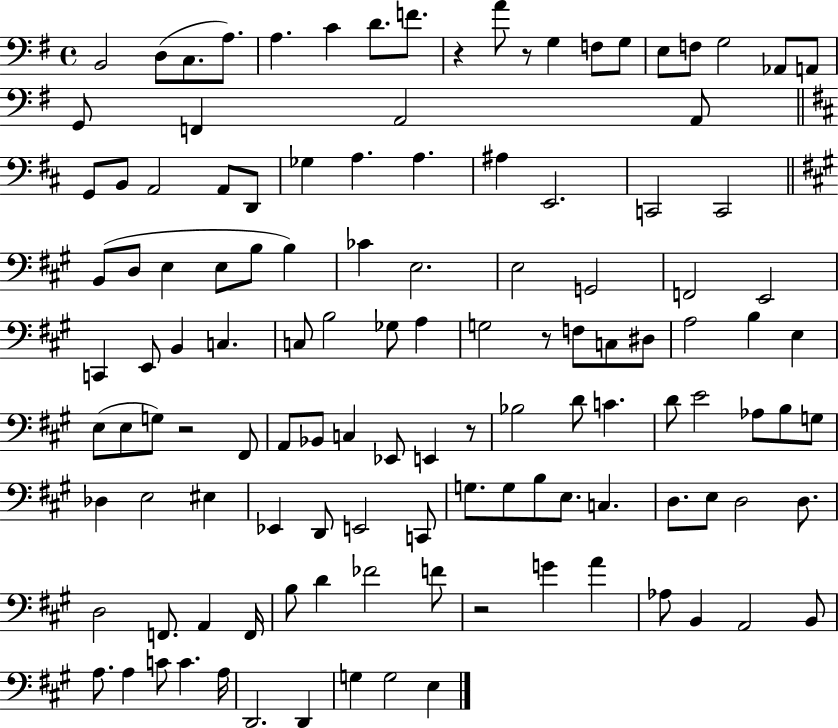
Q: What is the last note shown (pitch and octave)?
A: E3